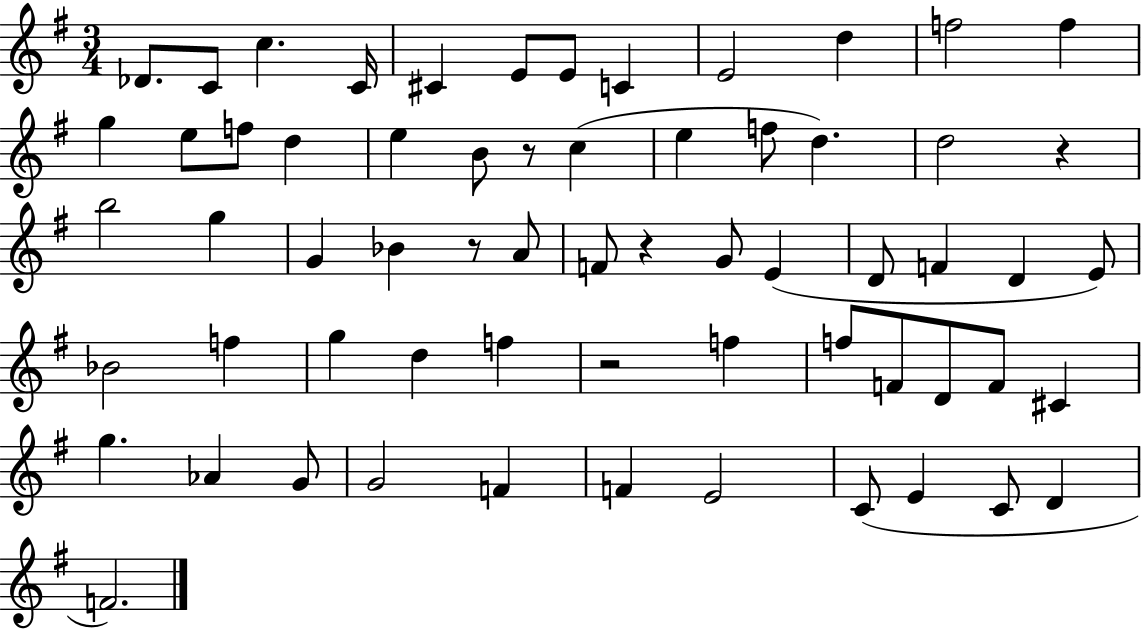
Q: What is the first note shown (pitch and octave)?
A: Db4